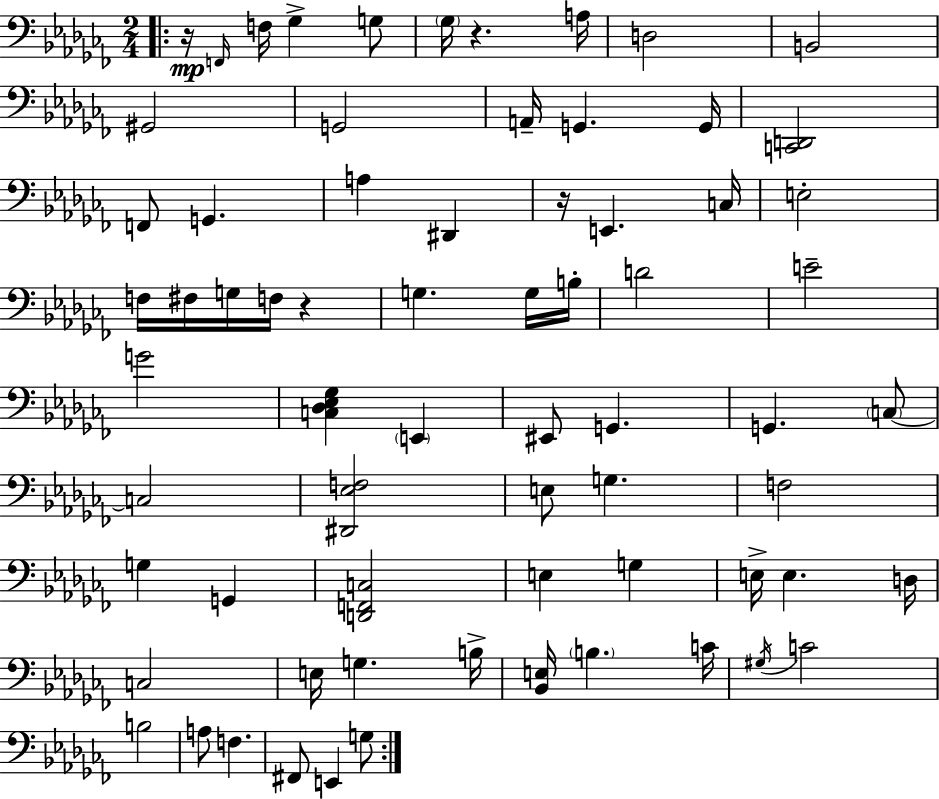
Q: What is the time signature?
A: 2/4